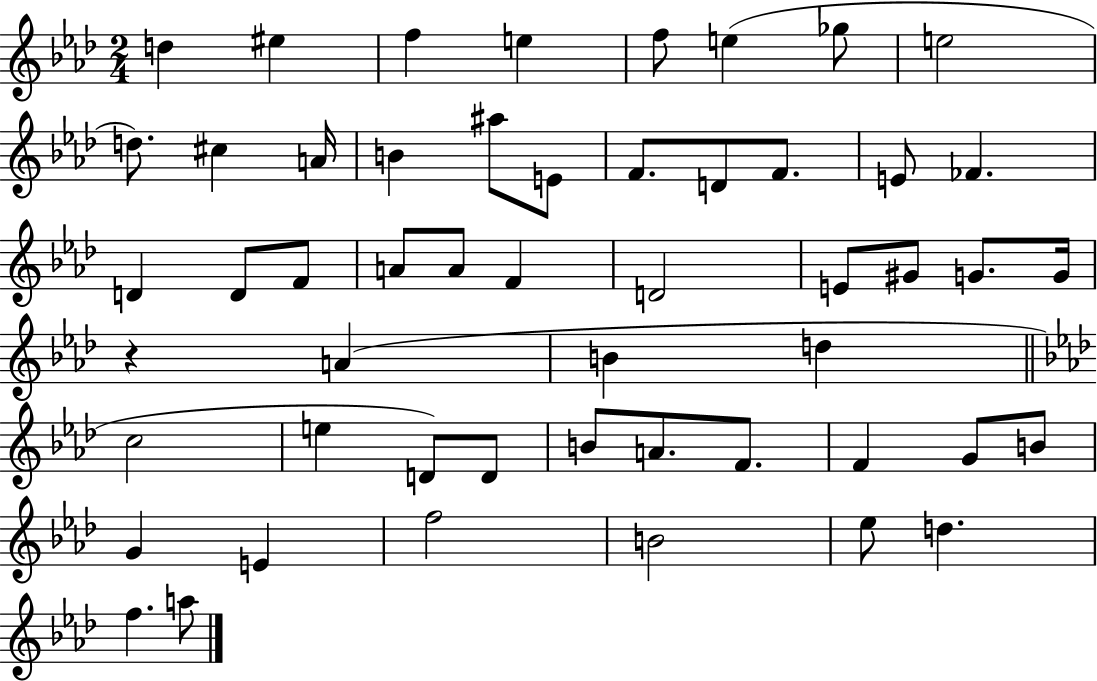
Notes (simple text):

D5/q E#5/q F5/q E5/q F5/e E5/q Gb5/e E5/h D5/e. C#5/q A4/s B4/q A#5/e E4/e F4/e. D4/e F4/e. E4/e Fb4/q. D4/q D4/e F4/e A4/e A4/e F4/q D4/h E4/e G#4/e G4/e. G4/s R/q A4/q B4/q D5/q C5/h E5/q D4/e D4/e B4/e A4/e. F4/e. F4/q G4/e B4/e G4/q E4/q F5/h B4/h Eb5/e D5/q. F5/q. A5/e